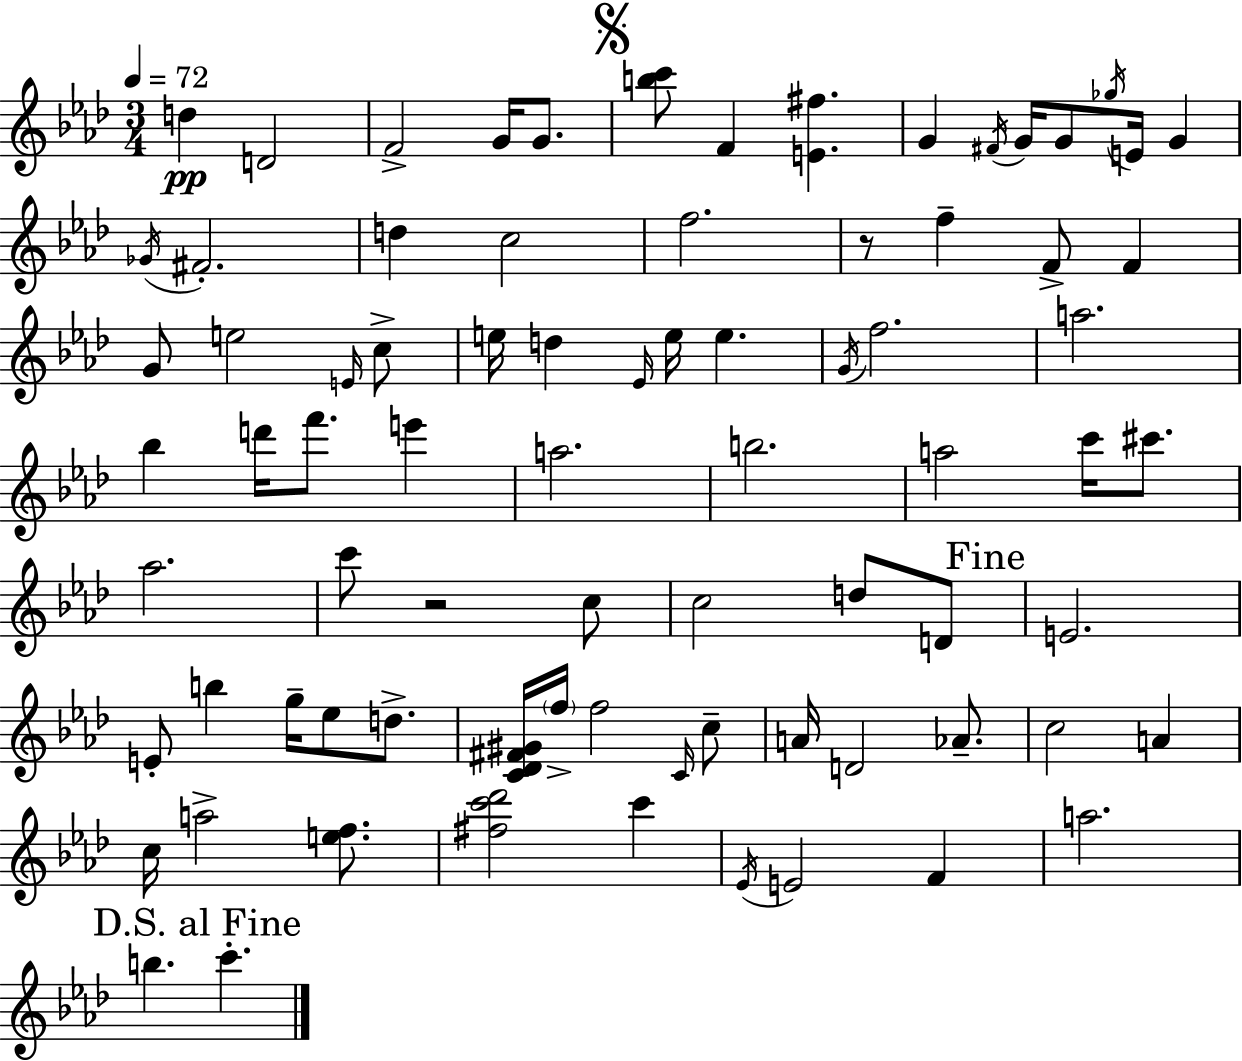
{
  \clef treble
  \numericTimeSignature
  \time 3/4
  \key aes \major
  \tempo 4 = 72
  d''4\pp d'2 | f'2-> g'16 g'8. | \mark \markup { \musicglyph "scripts.segno" } <b'' c'''>8 f'4 <e' fis''>4. | g'4 \acciaccatura { fis'16 } g'16 g'8 \acciaccatura { ges''16 } e'16 g'4 | \break \acciaccatura { ges'16 } fis'2.-. | d''4 c''2 | f''2. | r8 f''4-- f'8-> f'4 | \break g'8 e''2 \grace { e'16 } c''8-> | e''16 d''4 \grace { ees'16 } e''16 e''4. | \acciaccatura { g'16 } f''2. | a''2. | \break bes''4 d'''16 f'''8. e'''4 | a''2. | b''2. | a''2 c'''16 cis'''8. | \break aes''2. | c'''8 r2 c''8 | c''2 d''8 d'8 | \once \override Score.RehearsalMark.break-visibility = #begin-of-line-invisible \once \override Score.RehearsalMark.self-alignment-X = #RIGHT \mark "Fine" e'2. | \break e'8-. b''4 g''16-- ees''8 d''8.-> | <c' des' fis' gis'>16 \parenthesize f''16-> f''2 \grace { c'16 } c''8-- | a'16 d'2 aes'8.-- | c''2 a'4 | \break c''16 a''2-> <e'' f''>8. | <fis'' c''' des'''>2 c'''4 | \acciaccatura { ees'16 } e'2 f'4 | a''2. | \break b''4. c'''4.-. | \once \override Score.RehearsalMark.break-visibility = #begin-of-line-invisible \once \override Score.RehearsalMark.self-alignment-X = #RIGHT \mark "D.S. al Fine" \bar "|."
}